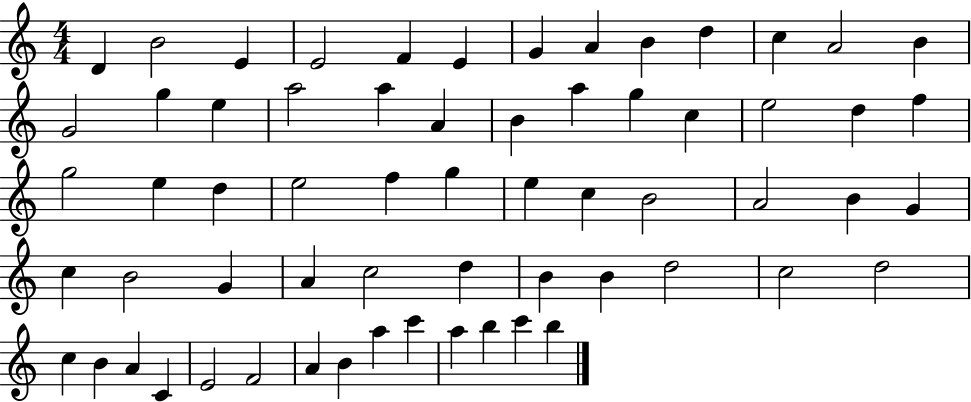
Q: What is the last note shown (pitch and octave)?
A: B5